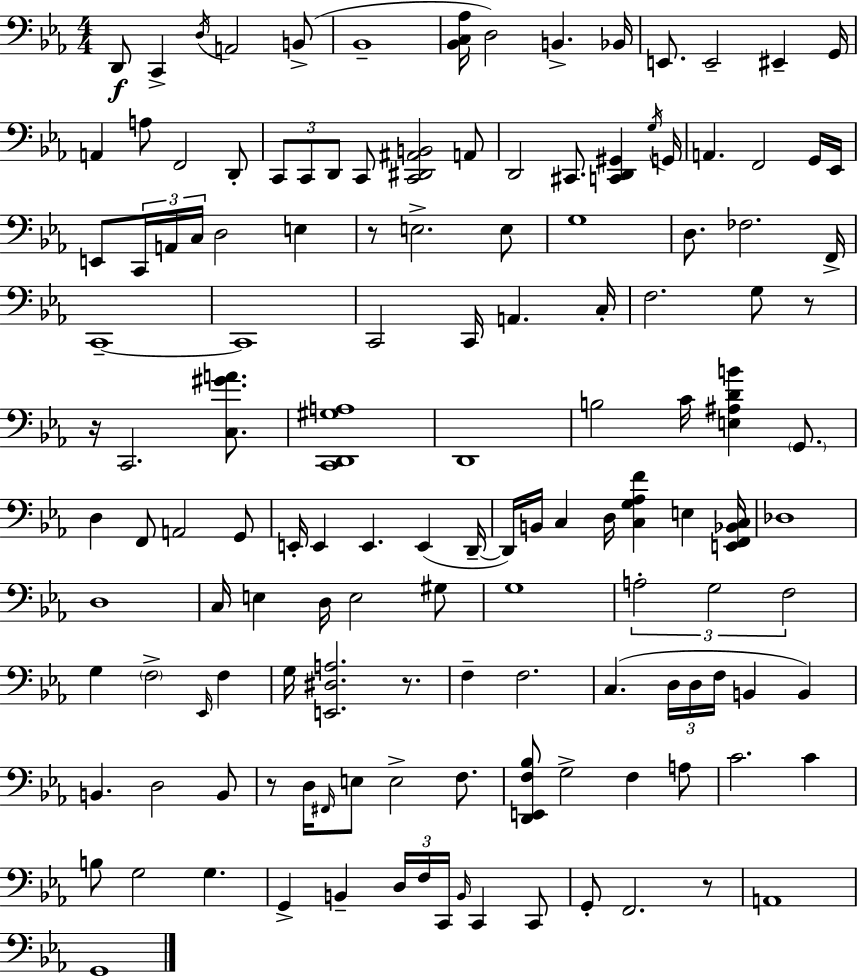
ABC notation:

X:1
T:
M:4/4
L:1/8
K:Eb clef=bass
!f!D,, !accent!C,,2 {/D,/2} =A,,4 (!accent!=B,, | !tenuto!B,,8 | [B,,C,A,]/2 D,4) !accent!=B,,3 _B,,/2 | =E,,3/2 !tenuto!=E,,4 !tenuto!^E,,2 G,,/2 |
=A,,2 =A, F,,4 .D,, | (3C,, C,, D,, C,, [C,,^D,,^A,,=B,,]4 =A,, | D,,4 ^C,,3/2 [=C,,D,,^G,,]2 {/=G,/2} =G,,/2 | =A,,3 F,,4 G,,/2 E,,/2 |
=E,, (3C,,/2 =A,,/2 C,/2 D,4 =E,2 | z !accent!=E,6 =E, | G,8 | D,3/2 _F,6 !accent!=F,,/2 |
!tenuto!C,,8- | C,,8 | C,,4 C,,/2 =A,,3 .C,/2 | F,6 G, z |
z/2 C,,6 [C,^G=A]3/2 | [C,,D,,^G,=A,]8 | D,,8 | =B,4 C/2 [=E,^A,D=B]2 G,,3/2 |
D,2 F,, =A,,4 G,, | .=E,,/2 =E,,2 =E,,3 (=E,,2 !tenuto!D,,/2- | D,,/2) =B,,/2 C,2 D,/2 [C,G,A,F]2 =E,2 [=E,,F,,_B,,C,]/2 | _D,8 |
D,8 | C,/2 =E,2 D,/2 =E,4 ^G, | G,8 | (3.=A,4 G,4 F,4 |
G,2 !accent!F,4 {E,,/2} F,2 | G,/2 [=E,,^D,=A,]6 z3/2 | !tenuto!F,2 F,6 | (C,3 (3D,/2 D,/2 F,/2 =B,,2 =B,,2) |
=B,,3 D,4 =B,, | z D,/2 {^F,,/2} =E, !accent!=E,4 =F,3/2 | [D,,=E,,F,B,] !accent!G,4 F,2 =A, | C6 C2 |
=B, G,4 G,3 | !accent!G,,2 !tenuto!=B,,2 (3D,/2 F,/2 C,,/2 {=B,,/2} C,,2 C,, | .G,, F,,6 z | =A,,8 |
G,,8 |]